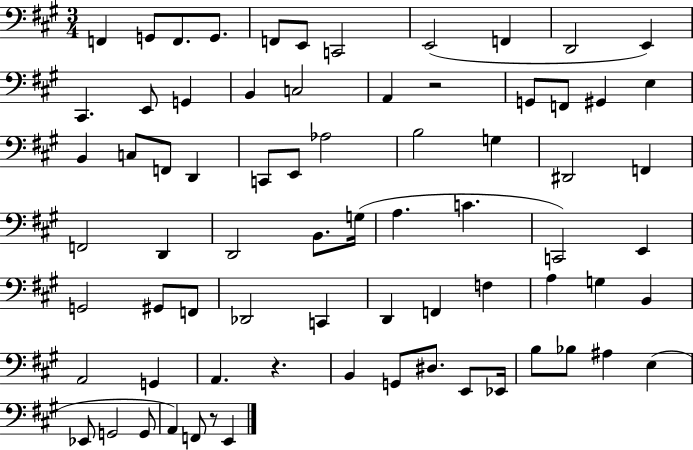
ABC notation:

X:1
T:
M:3/4
L:1/8
K:A clef=bass
=F,,2 =G,, =F,,3/2 =G,,3/2 | =F,, E,, =C,,4 | (E,,4 =F,,2 | D,,4 E,,2) |
C,,3 E,, =G,,2 | B,,2 =C,4 | A,,2 z4 | =G,, =F,, ^G,,2 E,2 |
B,,2 =C, =F,, D,,2 | =C,, E,, _A,4 | B,4 =G,2 | ^D,,4 =F,,2 |
=F,,4 D,,2 | D,,4 B,,3/2 (=G,/2 | A,3 =C3 | =C,,4) E,,2 |
=G,,4 ^G,, =F,, | _D,,4 =C,,2 | D,,2 =F,,2 =F,2 | A,2 =G,2 B,,2 |
A,,4 =G,,2 | A,,3 z3 | B,,2 =G,, ^D,3/2 E,, _E,,/2 | B, _B, ^A,2 (E,2 |
_E,, =G,,4 =G,, | A,,2) =F,, z E,,2 |]